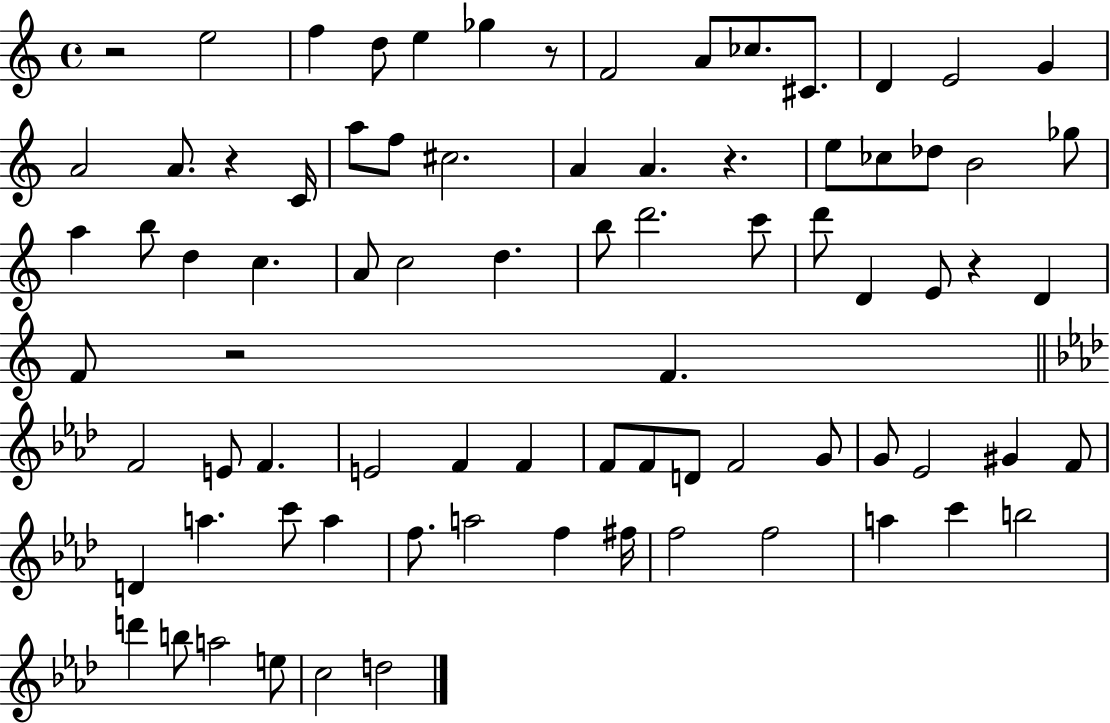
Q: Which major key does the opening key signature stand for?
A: C major